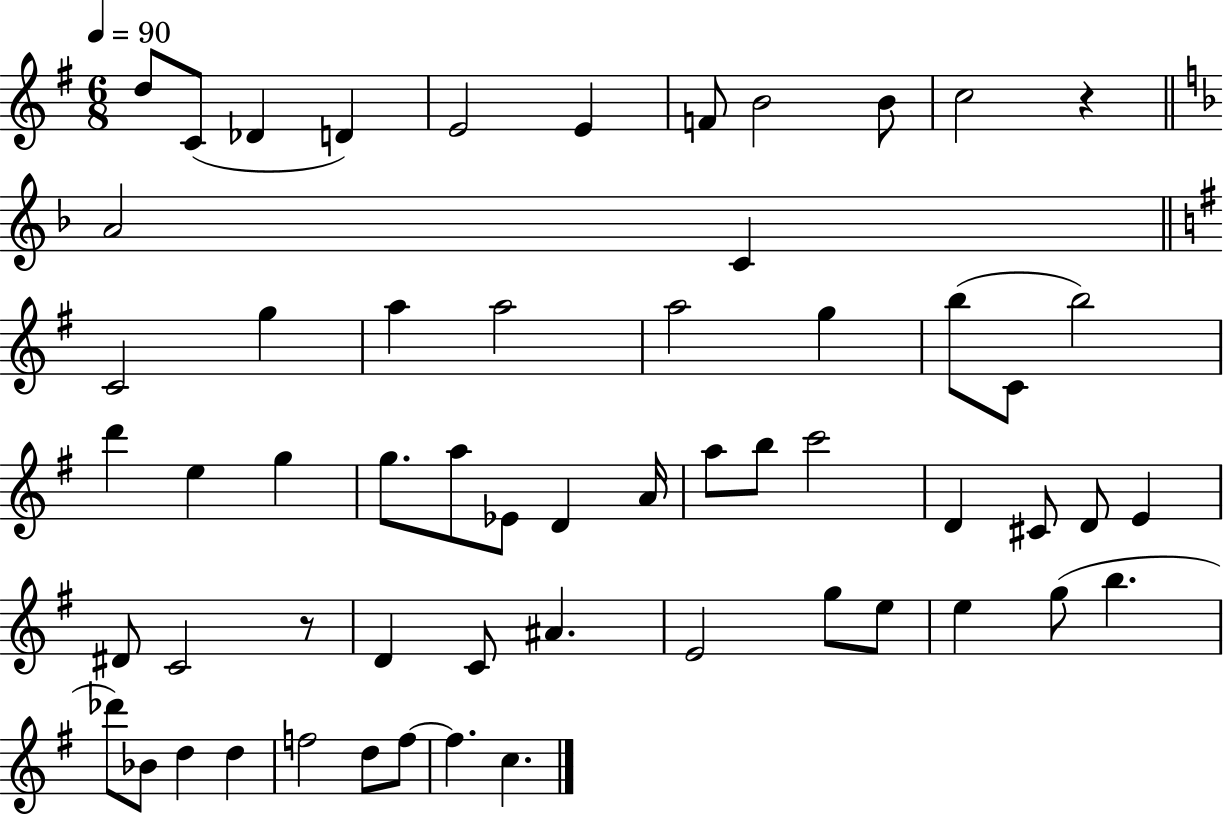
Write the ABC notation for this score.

X:1
T:
M:6/8
L:1/8
Q:1/4=90
K:G
d (C _D2 =D2) | E4 E2 | =F B4 B | c4 z2 ||
K:F
A4 C2 ||
K:G
C4 g2 | a2 a4 | a4 g2 | (b C b4) |
d'2 e2 g2 | g3/2 a _E D2 A/2 | a b c'4 | D2 ^C D E2 |
^D C4 z | D2 C ^A3 | E4 g e | e2 (g b3 |
_d') _B =d2 =d2 | =f4 d =f- | =f3 c3 |]